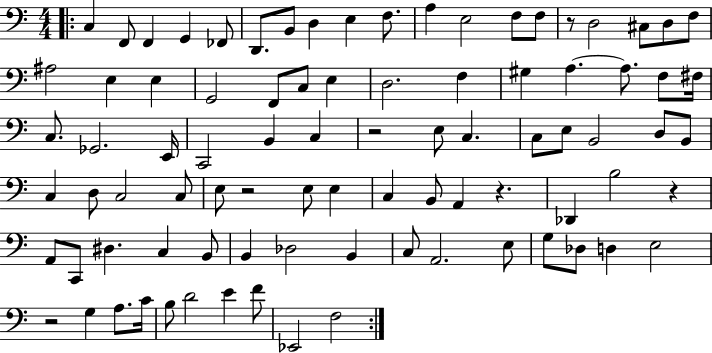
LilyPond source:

{
  \clef bass
  \numericTimeSignature
  \time 4/4
  \key c \major
  \repeat volta 2 { \bar ".|:" c4 f,8 f,4 g,4 fes,8 | d,8. b,8 d4 e4 f8. | a4 e2 f8 f8 | r8 d2 cis8 d8 f8 | \break ais2 e4 e4 | g,2 f,8 c8 e4 | d2. f4 | gis4 a4.~ a8. f8 fis16 | \break c8. ges,2. e,16 | c,2 b,4 c4 | r2 e8 c4. | c8 e8 b,2 d8 b,8 | \break c4 d8 c2 c8 | e8 r2 e8 e4 | c4 b,8 a,4 r4. | des,4 b2 r4 | \break a,8 c,8 dis4. c4 b,8 | b,4 des2 b,4 | c8 a,2. e8 | g8 des8 d4 e2 | \break r2 g4 a8. c'16 | b8 d'2 e'4 f'8 | ees,2 f2 | }
}